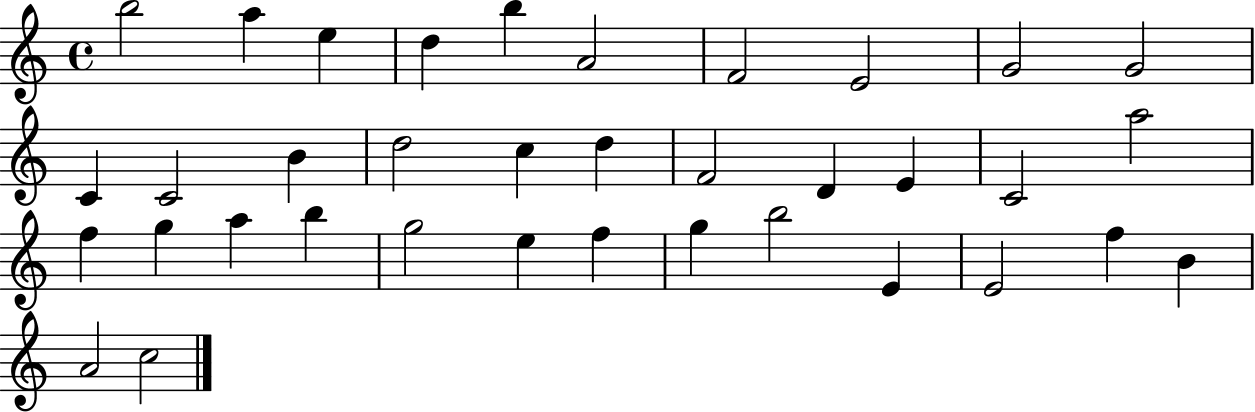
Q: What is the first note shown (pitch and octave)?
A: B5